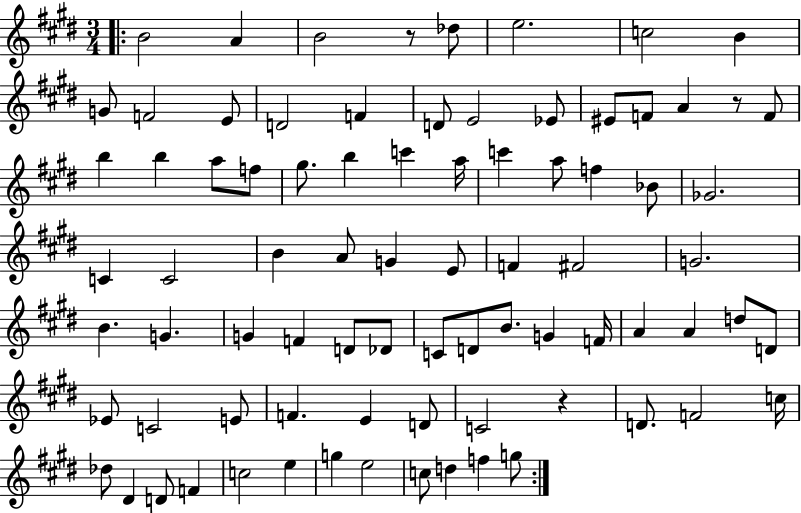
{
  \clef treble
  \numericTimeSignature
  \time 3/4
  \key e \major
  \repeat volta 2 { \bar ".|:" b'2 a'4 | b'2 r8 des''8 | e''2. | c''2 b'4 | \break g'8 f'2 e'8 | d'2 f'4 | d'8 e'2 ees'8 | eis'8 f'8 a'4 r8 f'8 | \break b''4 b''4 a''8 f''8 | gis''8. b''4 c'''4 a''16 | c'''4 a''8 f''4 bes'8 | ges'2. | \break c'4 c'2 | b'4 a'8 g'4 e'8 | f'4 fis'2 | g'2. | \break b'4. g'4. | g'4 f'4 d'8 des'8 | c'8 d'8 b'8. g'4 f'16 | a'4 a'4 d''8 d'8 | \break ees'8 c'2 e'8 | f'4. e'4 d'8 | c'2 r4 | d'8. f'2 c''16 | \break des''8 dis'4 d'8 f'4 | c''2 e''4 | g''4 e''2 | c''8 d''4 f''4 g''8 | \break }
}